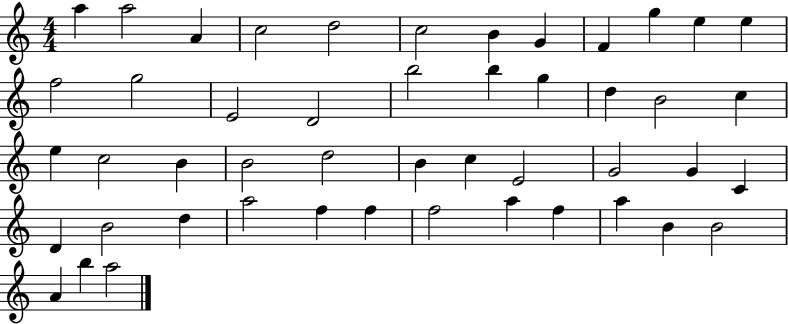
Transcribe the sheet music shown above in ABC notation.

X:1
T:
M:4/4
L:1/8
K:C
a2 a4 A2 | c4 d4 | c4 B2 G2 | F2 g2 e2 e2 |
f4 g4 | E4 D4 | b4 b2 g2 | d2 B4 c2 |
e2 c4 B2 | B4 d4 | B2 c2 E4 | G4 G2 C2 |
D2 B4 d2 | a4 f2 f2 | f4 a2 f2 | a2 B2 B4 |
A2 b2 a4 |]